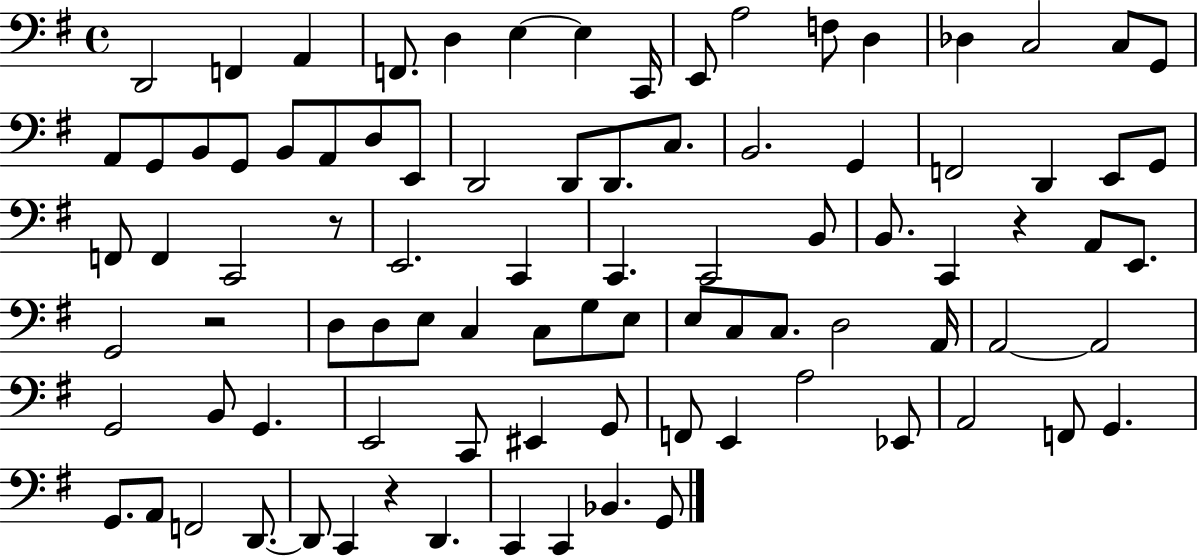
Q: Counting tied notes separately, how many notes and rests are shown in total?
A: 90